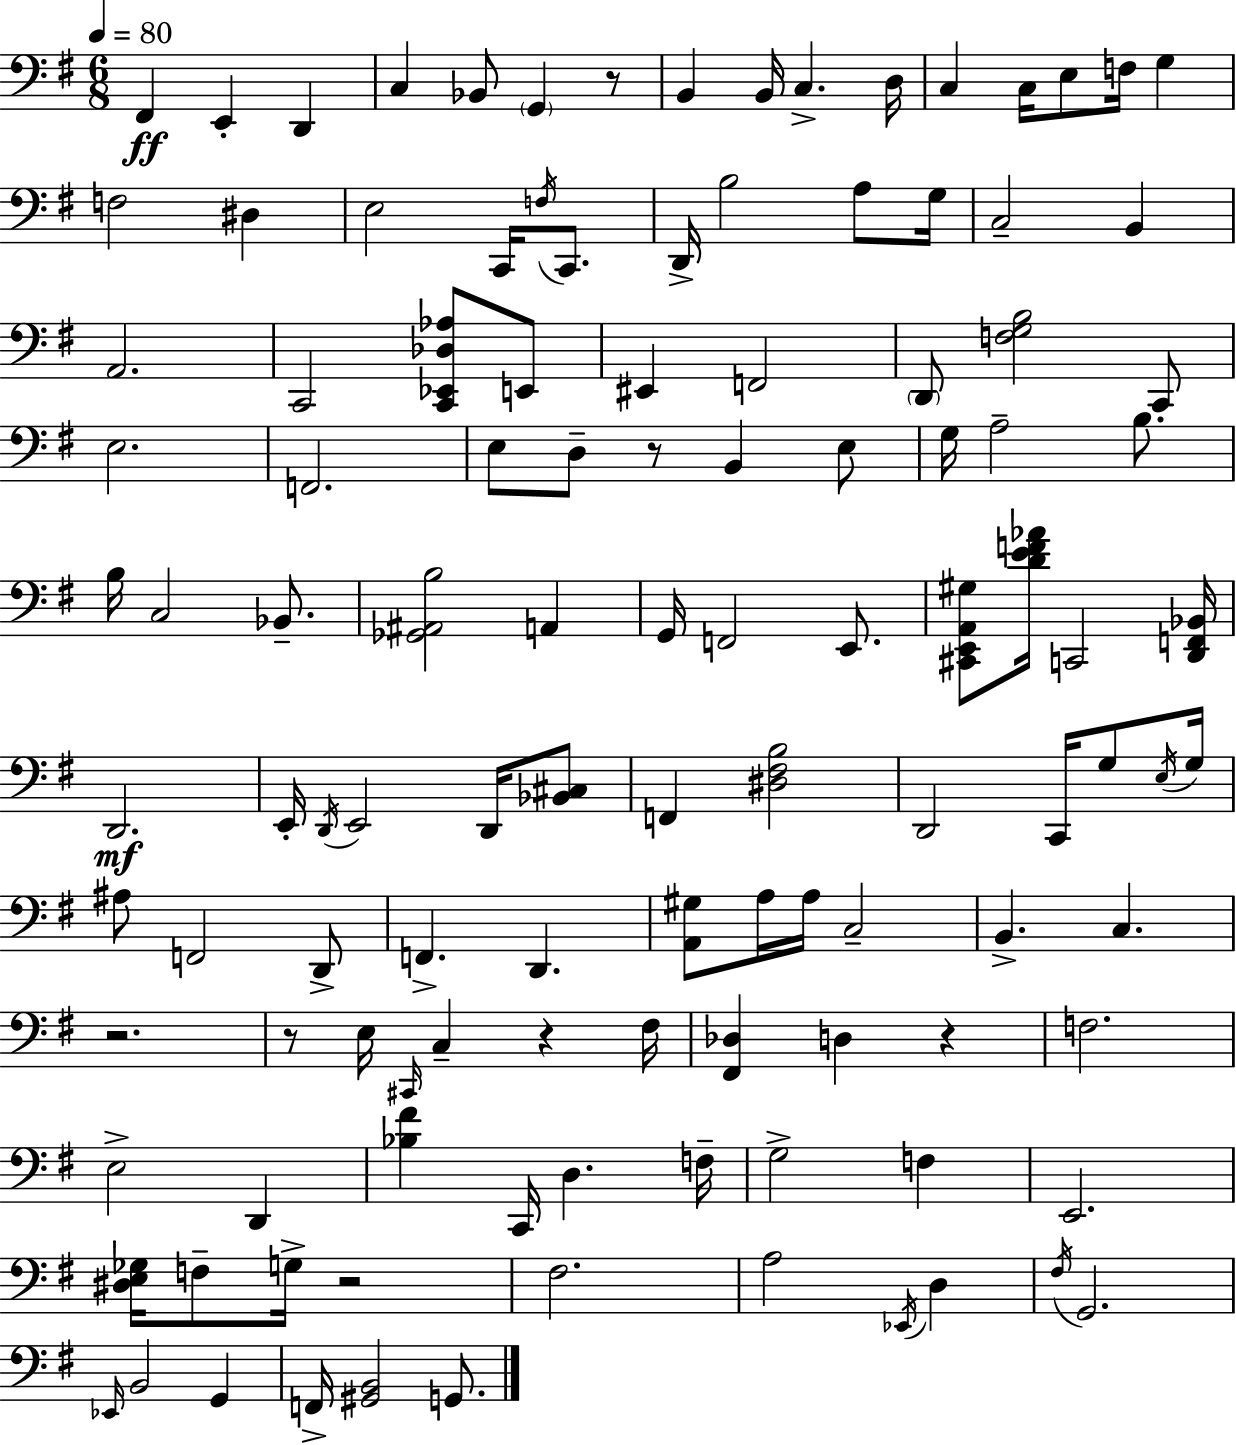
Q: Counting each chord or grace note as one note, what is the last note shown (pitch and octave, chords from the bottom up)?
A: G2